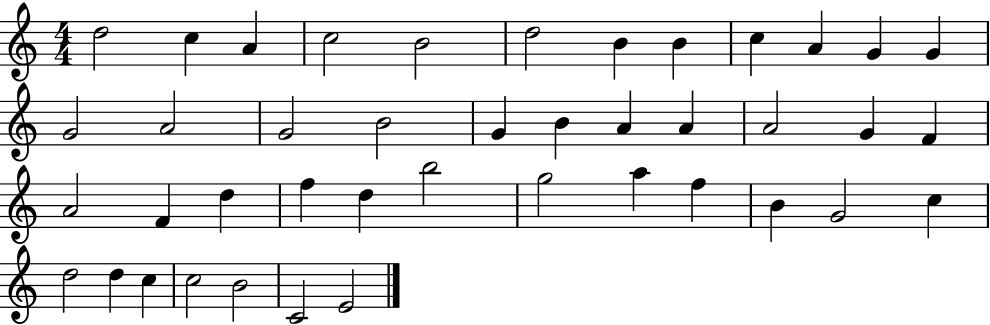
{
  \clef treble
  \numericTimeSignature
  \time 4/4
  \key c \major
  d''2 c''4 a'4 | c''2 b'2 | d''2 b'4 b'4 | c''4 a'4 g'4 g'4 | \break g'2 a'2 | g'2 b'2 | g'4 b'4 a'4 a'4 | a'2 g'4 f'4 | \break a'2 f'4 d''4 | f''4 d''4 b''2 | g''2 a''4 f''4 | b'4 g'2 c''4 | \break d''2 d''4 c''4 | c''2 b'2 | c'2 e'2 | \bar "|."
}